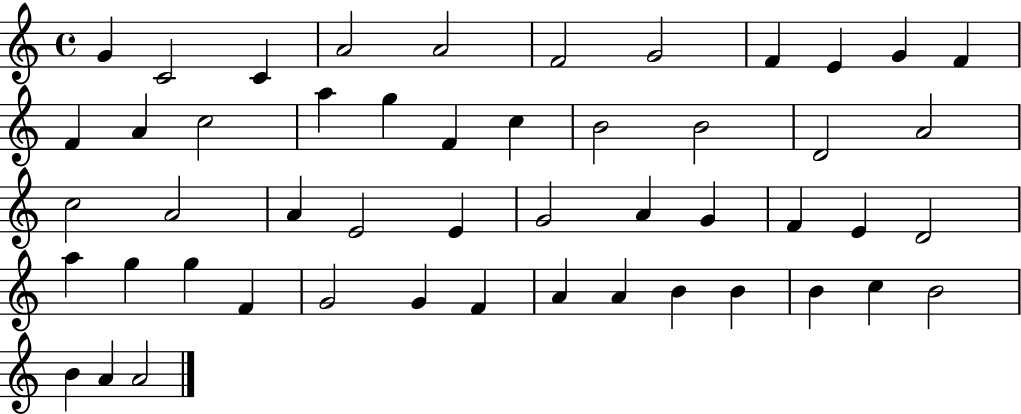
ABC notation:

X:1
T:
M:C
L:1/8
K:C
G2 C4 C2 | A4 A4 | F4 G4 | F2 E2 G2 F2 |
F2 A2 c4 | a2 g2 F2 c2 | B4 B4 | D4 A4 |
c4 A4 | A2 E4 E2 | G4 A2 G2 | F2 E2 D4 |
a2 g2 g2 F2 | G4 G2 F2 | A2 A2 B2 B2 | B2 c2 B4 |
B2 A2 A4 |]